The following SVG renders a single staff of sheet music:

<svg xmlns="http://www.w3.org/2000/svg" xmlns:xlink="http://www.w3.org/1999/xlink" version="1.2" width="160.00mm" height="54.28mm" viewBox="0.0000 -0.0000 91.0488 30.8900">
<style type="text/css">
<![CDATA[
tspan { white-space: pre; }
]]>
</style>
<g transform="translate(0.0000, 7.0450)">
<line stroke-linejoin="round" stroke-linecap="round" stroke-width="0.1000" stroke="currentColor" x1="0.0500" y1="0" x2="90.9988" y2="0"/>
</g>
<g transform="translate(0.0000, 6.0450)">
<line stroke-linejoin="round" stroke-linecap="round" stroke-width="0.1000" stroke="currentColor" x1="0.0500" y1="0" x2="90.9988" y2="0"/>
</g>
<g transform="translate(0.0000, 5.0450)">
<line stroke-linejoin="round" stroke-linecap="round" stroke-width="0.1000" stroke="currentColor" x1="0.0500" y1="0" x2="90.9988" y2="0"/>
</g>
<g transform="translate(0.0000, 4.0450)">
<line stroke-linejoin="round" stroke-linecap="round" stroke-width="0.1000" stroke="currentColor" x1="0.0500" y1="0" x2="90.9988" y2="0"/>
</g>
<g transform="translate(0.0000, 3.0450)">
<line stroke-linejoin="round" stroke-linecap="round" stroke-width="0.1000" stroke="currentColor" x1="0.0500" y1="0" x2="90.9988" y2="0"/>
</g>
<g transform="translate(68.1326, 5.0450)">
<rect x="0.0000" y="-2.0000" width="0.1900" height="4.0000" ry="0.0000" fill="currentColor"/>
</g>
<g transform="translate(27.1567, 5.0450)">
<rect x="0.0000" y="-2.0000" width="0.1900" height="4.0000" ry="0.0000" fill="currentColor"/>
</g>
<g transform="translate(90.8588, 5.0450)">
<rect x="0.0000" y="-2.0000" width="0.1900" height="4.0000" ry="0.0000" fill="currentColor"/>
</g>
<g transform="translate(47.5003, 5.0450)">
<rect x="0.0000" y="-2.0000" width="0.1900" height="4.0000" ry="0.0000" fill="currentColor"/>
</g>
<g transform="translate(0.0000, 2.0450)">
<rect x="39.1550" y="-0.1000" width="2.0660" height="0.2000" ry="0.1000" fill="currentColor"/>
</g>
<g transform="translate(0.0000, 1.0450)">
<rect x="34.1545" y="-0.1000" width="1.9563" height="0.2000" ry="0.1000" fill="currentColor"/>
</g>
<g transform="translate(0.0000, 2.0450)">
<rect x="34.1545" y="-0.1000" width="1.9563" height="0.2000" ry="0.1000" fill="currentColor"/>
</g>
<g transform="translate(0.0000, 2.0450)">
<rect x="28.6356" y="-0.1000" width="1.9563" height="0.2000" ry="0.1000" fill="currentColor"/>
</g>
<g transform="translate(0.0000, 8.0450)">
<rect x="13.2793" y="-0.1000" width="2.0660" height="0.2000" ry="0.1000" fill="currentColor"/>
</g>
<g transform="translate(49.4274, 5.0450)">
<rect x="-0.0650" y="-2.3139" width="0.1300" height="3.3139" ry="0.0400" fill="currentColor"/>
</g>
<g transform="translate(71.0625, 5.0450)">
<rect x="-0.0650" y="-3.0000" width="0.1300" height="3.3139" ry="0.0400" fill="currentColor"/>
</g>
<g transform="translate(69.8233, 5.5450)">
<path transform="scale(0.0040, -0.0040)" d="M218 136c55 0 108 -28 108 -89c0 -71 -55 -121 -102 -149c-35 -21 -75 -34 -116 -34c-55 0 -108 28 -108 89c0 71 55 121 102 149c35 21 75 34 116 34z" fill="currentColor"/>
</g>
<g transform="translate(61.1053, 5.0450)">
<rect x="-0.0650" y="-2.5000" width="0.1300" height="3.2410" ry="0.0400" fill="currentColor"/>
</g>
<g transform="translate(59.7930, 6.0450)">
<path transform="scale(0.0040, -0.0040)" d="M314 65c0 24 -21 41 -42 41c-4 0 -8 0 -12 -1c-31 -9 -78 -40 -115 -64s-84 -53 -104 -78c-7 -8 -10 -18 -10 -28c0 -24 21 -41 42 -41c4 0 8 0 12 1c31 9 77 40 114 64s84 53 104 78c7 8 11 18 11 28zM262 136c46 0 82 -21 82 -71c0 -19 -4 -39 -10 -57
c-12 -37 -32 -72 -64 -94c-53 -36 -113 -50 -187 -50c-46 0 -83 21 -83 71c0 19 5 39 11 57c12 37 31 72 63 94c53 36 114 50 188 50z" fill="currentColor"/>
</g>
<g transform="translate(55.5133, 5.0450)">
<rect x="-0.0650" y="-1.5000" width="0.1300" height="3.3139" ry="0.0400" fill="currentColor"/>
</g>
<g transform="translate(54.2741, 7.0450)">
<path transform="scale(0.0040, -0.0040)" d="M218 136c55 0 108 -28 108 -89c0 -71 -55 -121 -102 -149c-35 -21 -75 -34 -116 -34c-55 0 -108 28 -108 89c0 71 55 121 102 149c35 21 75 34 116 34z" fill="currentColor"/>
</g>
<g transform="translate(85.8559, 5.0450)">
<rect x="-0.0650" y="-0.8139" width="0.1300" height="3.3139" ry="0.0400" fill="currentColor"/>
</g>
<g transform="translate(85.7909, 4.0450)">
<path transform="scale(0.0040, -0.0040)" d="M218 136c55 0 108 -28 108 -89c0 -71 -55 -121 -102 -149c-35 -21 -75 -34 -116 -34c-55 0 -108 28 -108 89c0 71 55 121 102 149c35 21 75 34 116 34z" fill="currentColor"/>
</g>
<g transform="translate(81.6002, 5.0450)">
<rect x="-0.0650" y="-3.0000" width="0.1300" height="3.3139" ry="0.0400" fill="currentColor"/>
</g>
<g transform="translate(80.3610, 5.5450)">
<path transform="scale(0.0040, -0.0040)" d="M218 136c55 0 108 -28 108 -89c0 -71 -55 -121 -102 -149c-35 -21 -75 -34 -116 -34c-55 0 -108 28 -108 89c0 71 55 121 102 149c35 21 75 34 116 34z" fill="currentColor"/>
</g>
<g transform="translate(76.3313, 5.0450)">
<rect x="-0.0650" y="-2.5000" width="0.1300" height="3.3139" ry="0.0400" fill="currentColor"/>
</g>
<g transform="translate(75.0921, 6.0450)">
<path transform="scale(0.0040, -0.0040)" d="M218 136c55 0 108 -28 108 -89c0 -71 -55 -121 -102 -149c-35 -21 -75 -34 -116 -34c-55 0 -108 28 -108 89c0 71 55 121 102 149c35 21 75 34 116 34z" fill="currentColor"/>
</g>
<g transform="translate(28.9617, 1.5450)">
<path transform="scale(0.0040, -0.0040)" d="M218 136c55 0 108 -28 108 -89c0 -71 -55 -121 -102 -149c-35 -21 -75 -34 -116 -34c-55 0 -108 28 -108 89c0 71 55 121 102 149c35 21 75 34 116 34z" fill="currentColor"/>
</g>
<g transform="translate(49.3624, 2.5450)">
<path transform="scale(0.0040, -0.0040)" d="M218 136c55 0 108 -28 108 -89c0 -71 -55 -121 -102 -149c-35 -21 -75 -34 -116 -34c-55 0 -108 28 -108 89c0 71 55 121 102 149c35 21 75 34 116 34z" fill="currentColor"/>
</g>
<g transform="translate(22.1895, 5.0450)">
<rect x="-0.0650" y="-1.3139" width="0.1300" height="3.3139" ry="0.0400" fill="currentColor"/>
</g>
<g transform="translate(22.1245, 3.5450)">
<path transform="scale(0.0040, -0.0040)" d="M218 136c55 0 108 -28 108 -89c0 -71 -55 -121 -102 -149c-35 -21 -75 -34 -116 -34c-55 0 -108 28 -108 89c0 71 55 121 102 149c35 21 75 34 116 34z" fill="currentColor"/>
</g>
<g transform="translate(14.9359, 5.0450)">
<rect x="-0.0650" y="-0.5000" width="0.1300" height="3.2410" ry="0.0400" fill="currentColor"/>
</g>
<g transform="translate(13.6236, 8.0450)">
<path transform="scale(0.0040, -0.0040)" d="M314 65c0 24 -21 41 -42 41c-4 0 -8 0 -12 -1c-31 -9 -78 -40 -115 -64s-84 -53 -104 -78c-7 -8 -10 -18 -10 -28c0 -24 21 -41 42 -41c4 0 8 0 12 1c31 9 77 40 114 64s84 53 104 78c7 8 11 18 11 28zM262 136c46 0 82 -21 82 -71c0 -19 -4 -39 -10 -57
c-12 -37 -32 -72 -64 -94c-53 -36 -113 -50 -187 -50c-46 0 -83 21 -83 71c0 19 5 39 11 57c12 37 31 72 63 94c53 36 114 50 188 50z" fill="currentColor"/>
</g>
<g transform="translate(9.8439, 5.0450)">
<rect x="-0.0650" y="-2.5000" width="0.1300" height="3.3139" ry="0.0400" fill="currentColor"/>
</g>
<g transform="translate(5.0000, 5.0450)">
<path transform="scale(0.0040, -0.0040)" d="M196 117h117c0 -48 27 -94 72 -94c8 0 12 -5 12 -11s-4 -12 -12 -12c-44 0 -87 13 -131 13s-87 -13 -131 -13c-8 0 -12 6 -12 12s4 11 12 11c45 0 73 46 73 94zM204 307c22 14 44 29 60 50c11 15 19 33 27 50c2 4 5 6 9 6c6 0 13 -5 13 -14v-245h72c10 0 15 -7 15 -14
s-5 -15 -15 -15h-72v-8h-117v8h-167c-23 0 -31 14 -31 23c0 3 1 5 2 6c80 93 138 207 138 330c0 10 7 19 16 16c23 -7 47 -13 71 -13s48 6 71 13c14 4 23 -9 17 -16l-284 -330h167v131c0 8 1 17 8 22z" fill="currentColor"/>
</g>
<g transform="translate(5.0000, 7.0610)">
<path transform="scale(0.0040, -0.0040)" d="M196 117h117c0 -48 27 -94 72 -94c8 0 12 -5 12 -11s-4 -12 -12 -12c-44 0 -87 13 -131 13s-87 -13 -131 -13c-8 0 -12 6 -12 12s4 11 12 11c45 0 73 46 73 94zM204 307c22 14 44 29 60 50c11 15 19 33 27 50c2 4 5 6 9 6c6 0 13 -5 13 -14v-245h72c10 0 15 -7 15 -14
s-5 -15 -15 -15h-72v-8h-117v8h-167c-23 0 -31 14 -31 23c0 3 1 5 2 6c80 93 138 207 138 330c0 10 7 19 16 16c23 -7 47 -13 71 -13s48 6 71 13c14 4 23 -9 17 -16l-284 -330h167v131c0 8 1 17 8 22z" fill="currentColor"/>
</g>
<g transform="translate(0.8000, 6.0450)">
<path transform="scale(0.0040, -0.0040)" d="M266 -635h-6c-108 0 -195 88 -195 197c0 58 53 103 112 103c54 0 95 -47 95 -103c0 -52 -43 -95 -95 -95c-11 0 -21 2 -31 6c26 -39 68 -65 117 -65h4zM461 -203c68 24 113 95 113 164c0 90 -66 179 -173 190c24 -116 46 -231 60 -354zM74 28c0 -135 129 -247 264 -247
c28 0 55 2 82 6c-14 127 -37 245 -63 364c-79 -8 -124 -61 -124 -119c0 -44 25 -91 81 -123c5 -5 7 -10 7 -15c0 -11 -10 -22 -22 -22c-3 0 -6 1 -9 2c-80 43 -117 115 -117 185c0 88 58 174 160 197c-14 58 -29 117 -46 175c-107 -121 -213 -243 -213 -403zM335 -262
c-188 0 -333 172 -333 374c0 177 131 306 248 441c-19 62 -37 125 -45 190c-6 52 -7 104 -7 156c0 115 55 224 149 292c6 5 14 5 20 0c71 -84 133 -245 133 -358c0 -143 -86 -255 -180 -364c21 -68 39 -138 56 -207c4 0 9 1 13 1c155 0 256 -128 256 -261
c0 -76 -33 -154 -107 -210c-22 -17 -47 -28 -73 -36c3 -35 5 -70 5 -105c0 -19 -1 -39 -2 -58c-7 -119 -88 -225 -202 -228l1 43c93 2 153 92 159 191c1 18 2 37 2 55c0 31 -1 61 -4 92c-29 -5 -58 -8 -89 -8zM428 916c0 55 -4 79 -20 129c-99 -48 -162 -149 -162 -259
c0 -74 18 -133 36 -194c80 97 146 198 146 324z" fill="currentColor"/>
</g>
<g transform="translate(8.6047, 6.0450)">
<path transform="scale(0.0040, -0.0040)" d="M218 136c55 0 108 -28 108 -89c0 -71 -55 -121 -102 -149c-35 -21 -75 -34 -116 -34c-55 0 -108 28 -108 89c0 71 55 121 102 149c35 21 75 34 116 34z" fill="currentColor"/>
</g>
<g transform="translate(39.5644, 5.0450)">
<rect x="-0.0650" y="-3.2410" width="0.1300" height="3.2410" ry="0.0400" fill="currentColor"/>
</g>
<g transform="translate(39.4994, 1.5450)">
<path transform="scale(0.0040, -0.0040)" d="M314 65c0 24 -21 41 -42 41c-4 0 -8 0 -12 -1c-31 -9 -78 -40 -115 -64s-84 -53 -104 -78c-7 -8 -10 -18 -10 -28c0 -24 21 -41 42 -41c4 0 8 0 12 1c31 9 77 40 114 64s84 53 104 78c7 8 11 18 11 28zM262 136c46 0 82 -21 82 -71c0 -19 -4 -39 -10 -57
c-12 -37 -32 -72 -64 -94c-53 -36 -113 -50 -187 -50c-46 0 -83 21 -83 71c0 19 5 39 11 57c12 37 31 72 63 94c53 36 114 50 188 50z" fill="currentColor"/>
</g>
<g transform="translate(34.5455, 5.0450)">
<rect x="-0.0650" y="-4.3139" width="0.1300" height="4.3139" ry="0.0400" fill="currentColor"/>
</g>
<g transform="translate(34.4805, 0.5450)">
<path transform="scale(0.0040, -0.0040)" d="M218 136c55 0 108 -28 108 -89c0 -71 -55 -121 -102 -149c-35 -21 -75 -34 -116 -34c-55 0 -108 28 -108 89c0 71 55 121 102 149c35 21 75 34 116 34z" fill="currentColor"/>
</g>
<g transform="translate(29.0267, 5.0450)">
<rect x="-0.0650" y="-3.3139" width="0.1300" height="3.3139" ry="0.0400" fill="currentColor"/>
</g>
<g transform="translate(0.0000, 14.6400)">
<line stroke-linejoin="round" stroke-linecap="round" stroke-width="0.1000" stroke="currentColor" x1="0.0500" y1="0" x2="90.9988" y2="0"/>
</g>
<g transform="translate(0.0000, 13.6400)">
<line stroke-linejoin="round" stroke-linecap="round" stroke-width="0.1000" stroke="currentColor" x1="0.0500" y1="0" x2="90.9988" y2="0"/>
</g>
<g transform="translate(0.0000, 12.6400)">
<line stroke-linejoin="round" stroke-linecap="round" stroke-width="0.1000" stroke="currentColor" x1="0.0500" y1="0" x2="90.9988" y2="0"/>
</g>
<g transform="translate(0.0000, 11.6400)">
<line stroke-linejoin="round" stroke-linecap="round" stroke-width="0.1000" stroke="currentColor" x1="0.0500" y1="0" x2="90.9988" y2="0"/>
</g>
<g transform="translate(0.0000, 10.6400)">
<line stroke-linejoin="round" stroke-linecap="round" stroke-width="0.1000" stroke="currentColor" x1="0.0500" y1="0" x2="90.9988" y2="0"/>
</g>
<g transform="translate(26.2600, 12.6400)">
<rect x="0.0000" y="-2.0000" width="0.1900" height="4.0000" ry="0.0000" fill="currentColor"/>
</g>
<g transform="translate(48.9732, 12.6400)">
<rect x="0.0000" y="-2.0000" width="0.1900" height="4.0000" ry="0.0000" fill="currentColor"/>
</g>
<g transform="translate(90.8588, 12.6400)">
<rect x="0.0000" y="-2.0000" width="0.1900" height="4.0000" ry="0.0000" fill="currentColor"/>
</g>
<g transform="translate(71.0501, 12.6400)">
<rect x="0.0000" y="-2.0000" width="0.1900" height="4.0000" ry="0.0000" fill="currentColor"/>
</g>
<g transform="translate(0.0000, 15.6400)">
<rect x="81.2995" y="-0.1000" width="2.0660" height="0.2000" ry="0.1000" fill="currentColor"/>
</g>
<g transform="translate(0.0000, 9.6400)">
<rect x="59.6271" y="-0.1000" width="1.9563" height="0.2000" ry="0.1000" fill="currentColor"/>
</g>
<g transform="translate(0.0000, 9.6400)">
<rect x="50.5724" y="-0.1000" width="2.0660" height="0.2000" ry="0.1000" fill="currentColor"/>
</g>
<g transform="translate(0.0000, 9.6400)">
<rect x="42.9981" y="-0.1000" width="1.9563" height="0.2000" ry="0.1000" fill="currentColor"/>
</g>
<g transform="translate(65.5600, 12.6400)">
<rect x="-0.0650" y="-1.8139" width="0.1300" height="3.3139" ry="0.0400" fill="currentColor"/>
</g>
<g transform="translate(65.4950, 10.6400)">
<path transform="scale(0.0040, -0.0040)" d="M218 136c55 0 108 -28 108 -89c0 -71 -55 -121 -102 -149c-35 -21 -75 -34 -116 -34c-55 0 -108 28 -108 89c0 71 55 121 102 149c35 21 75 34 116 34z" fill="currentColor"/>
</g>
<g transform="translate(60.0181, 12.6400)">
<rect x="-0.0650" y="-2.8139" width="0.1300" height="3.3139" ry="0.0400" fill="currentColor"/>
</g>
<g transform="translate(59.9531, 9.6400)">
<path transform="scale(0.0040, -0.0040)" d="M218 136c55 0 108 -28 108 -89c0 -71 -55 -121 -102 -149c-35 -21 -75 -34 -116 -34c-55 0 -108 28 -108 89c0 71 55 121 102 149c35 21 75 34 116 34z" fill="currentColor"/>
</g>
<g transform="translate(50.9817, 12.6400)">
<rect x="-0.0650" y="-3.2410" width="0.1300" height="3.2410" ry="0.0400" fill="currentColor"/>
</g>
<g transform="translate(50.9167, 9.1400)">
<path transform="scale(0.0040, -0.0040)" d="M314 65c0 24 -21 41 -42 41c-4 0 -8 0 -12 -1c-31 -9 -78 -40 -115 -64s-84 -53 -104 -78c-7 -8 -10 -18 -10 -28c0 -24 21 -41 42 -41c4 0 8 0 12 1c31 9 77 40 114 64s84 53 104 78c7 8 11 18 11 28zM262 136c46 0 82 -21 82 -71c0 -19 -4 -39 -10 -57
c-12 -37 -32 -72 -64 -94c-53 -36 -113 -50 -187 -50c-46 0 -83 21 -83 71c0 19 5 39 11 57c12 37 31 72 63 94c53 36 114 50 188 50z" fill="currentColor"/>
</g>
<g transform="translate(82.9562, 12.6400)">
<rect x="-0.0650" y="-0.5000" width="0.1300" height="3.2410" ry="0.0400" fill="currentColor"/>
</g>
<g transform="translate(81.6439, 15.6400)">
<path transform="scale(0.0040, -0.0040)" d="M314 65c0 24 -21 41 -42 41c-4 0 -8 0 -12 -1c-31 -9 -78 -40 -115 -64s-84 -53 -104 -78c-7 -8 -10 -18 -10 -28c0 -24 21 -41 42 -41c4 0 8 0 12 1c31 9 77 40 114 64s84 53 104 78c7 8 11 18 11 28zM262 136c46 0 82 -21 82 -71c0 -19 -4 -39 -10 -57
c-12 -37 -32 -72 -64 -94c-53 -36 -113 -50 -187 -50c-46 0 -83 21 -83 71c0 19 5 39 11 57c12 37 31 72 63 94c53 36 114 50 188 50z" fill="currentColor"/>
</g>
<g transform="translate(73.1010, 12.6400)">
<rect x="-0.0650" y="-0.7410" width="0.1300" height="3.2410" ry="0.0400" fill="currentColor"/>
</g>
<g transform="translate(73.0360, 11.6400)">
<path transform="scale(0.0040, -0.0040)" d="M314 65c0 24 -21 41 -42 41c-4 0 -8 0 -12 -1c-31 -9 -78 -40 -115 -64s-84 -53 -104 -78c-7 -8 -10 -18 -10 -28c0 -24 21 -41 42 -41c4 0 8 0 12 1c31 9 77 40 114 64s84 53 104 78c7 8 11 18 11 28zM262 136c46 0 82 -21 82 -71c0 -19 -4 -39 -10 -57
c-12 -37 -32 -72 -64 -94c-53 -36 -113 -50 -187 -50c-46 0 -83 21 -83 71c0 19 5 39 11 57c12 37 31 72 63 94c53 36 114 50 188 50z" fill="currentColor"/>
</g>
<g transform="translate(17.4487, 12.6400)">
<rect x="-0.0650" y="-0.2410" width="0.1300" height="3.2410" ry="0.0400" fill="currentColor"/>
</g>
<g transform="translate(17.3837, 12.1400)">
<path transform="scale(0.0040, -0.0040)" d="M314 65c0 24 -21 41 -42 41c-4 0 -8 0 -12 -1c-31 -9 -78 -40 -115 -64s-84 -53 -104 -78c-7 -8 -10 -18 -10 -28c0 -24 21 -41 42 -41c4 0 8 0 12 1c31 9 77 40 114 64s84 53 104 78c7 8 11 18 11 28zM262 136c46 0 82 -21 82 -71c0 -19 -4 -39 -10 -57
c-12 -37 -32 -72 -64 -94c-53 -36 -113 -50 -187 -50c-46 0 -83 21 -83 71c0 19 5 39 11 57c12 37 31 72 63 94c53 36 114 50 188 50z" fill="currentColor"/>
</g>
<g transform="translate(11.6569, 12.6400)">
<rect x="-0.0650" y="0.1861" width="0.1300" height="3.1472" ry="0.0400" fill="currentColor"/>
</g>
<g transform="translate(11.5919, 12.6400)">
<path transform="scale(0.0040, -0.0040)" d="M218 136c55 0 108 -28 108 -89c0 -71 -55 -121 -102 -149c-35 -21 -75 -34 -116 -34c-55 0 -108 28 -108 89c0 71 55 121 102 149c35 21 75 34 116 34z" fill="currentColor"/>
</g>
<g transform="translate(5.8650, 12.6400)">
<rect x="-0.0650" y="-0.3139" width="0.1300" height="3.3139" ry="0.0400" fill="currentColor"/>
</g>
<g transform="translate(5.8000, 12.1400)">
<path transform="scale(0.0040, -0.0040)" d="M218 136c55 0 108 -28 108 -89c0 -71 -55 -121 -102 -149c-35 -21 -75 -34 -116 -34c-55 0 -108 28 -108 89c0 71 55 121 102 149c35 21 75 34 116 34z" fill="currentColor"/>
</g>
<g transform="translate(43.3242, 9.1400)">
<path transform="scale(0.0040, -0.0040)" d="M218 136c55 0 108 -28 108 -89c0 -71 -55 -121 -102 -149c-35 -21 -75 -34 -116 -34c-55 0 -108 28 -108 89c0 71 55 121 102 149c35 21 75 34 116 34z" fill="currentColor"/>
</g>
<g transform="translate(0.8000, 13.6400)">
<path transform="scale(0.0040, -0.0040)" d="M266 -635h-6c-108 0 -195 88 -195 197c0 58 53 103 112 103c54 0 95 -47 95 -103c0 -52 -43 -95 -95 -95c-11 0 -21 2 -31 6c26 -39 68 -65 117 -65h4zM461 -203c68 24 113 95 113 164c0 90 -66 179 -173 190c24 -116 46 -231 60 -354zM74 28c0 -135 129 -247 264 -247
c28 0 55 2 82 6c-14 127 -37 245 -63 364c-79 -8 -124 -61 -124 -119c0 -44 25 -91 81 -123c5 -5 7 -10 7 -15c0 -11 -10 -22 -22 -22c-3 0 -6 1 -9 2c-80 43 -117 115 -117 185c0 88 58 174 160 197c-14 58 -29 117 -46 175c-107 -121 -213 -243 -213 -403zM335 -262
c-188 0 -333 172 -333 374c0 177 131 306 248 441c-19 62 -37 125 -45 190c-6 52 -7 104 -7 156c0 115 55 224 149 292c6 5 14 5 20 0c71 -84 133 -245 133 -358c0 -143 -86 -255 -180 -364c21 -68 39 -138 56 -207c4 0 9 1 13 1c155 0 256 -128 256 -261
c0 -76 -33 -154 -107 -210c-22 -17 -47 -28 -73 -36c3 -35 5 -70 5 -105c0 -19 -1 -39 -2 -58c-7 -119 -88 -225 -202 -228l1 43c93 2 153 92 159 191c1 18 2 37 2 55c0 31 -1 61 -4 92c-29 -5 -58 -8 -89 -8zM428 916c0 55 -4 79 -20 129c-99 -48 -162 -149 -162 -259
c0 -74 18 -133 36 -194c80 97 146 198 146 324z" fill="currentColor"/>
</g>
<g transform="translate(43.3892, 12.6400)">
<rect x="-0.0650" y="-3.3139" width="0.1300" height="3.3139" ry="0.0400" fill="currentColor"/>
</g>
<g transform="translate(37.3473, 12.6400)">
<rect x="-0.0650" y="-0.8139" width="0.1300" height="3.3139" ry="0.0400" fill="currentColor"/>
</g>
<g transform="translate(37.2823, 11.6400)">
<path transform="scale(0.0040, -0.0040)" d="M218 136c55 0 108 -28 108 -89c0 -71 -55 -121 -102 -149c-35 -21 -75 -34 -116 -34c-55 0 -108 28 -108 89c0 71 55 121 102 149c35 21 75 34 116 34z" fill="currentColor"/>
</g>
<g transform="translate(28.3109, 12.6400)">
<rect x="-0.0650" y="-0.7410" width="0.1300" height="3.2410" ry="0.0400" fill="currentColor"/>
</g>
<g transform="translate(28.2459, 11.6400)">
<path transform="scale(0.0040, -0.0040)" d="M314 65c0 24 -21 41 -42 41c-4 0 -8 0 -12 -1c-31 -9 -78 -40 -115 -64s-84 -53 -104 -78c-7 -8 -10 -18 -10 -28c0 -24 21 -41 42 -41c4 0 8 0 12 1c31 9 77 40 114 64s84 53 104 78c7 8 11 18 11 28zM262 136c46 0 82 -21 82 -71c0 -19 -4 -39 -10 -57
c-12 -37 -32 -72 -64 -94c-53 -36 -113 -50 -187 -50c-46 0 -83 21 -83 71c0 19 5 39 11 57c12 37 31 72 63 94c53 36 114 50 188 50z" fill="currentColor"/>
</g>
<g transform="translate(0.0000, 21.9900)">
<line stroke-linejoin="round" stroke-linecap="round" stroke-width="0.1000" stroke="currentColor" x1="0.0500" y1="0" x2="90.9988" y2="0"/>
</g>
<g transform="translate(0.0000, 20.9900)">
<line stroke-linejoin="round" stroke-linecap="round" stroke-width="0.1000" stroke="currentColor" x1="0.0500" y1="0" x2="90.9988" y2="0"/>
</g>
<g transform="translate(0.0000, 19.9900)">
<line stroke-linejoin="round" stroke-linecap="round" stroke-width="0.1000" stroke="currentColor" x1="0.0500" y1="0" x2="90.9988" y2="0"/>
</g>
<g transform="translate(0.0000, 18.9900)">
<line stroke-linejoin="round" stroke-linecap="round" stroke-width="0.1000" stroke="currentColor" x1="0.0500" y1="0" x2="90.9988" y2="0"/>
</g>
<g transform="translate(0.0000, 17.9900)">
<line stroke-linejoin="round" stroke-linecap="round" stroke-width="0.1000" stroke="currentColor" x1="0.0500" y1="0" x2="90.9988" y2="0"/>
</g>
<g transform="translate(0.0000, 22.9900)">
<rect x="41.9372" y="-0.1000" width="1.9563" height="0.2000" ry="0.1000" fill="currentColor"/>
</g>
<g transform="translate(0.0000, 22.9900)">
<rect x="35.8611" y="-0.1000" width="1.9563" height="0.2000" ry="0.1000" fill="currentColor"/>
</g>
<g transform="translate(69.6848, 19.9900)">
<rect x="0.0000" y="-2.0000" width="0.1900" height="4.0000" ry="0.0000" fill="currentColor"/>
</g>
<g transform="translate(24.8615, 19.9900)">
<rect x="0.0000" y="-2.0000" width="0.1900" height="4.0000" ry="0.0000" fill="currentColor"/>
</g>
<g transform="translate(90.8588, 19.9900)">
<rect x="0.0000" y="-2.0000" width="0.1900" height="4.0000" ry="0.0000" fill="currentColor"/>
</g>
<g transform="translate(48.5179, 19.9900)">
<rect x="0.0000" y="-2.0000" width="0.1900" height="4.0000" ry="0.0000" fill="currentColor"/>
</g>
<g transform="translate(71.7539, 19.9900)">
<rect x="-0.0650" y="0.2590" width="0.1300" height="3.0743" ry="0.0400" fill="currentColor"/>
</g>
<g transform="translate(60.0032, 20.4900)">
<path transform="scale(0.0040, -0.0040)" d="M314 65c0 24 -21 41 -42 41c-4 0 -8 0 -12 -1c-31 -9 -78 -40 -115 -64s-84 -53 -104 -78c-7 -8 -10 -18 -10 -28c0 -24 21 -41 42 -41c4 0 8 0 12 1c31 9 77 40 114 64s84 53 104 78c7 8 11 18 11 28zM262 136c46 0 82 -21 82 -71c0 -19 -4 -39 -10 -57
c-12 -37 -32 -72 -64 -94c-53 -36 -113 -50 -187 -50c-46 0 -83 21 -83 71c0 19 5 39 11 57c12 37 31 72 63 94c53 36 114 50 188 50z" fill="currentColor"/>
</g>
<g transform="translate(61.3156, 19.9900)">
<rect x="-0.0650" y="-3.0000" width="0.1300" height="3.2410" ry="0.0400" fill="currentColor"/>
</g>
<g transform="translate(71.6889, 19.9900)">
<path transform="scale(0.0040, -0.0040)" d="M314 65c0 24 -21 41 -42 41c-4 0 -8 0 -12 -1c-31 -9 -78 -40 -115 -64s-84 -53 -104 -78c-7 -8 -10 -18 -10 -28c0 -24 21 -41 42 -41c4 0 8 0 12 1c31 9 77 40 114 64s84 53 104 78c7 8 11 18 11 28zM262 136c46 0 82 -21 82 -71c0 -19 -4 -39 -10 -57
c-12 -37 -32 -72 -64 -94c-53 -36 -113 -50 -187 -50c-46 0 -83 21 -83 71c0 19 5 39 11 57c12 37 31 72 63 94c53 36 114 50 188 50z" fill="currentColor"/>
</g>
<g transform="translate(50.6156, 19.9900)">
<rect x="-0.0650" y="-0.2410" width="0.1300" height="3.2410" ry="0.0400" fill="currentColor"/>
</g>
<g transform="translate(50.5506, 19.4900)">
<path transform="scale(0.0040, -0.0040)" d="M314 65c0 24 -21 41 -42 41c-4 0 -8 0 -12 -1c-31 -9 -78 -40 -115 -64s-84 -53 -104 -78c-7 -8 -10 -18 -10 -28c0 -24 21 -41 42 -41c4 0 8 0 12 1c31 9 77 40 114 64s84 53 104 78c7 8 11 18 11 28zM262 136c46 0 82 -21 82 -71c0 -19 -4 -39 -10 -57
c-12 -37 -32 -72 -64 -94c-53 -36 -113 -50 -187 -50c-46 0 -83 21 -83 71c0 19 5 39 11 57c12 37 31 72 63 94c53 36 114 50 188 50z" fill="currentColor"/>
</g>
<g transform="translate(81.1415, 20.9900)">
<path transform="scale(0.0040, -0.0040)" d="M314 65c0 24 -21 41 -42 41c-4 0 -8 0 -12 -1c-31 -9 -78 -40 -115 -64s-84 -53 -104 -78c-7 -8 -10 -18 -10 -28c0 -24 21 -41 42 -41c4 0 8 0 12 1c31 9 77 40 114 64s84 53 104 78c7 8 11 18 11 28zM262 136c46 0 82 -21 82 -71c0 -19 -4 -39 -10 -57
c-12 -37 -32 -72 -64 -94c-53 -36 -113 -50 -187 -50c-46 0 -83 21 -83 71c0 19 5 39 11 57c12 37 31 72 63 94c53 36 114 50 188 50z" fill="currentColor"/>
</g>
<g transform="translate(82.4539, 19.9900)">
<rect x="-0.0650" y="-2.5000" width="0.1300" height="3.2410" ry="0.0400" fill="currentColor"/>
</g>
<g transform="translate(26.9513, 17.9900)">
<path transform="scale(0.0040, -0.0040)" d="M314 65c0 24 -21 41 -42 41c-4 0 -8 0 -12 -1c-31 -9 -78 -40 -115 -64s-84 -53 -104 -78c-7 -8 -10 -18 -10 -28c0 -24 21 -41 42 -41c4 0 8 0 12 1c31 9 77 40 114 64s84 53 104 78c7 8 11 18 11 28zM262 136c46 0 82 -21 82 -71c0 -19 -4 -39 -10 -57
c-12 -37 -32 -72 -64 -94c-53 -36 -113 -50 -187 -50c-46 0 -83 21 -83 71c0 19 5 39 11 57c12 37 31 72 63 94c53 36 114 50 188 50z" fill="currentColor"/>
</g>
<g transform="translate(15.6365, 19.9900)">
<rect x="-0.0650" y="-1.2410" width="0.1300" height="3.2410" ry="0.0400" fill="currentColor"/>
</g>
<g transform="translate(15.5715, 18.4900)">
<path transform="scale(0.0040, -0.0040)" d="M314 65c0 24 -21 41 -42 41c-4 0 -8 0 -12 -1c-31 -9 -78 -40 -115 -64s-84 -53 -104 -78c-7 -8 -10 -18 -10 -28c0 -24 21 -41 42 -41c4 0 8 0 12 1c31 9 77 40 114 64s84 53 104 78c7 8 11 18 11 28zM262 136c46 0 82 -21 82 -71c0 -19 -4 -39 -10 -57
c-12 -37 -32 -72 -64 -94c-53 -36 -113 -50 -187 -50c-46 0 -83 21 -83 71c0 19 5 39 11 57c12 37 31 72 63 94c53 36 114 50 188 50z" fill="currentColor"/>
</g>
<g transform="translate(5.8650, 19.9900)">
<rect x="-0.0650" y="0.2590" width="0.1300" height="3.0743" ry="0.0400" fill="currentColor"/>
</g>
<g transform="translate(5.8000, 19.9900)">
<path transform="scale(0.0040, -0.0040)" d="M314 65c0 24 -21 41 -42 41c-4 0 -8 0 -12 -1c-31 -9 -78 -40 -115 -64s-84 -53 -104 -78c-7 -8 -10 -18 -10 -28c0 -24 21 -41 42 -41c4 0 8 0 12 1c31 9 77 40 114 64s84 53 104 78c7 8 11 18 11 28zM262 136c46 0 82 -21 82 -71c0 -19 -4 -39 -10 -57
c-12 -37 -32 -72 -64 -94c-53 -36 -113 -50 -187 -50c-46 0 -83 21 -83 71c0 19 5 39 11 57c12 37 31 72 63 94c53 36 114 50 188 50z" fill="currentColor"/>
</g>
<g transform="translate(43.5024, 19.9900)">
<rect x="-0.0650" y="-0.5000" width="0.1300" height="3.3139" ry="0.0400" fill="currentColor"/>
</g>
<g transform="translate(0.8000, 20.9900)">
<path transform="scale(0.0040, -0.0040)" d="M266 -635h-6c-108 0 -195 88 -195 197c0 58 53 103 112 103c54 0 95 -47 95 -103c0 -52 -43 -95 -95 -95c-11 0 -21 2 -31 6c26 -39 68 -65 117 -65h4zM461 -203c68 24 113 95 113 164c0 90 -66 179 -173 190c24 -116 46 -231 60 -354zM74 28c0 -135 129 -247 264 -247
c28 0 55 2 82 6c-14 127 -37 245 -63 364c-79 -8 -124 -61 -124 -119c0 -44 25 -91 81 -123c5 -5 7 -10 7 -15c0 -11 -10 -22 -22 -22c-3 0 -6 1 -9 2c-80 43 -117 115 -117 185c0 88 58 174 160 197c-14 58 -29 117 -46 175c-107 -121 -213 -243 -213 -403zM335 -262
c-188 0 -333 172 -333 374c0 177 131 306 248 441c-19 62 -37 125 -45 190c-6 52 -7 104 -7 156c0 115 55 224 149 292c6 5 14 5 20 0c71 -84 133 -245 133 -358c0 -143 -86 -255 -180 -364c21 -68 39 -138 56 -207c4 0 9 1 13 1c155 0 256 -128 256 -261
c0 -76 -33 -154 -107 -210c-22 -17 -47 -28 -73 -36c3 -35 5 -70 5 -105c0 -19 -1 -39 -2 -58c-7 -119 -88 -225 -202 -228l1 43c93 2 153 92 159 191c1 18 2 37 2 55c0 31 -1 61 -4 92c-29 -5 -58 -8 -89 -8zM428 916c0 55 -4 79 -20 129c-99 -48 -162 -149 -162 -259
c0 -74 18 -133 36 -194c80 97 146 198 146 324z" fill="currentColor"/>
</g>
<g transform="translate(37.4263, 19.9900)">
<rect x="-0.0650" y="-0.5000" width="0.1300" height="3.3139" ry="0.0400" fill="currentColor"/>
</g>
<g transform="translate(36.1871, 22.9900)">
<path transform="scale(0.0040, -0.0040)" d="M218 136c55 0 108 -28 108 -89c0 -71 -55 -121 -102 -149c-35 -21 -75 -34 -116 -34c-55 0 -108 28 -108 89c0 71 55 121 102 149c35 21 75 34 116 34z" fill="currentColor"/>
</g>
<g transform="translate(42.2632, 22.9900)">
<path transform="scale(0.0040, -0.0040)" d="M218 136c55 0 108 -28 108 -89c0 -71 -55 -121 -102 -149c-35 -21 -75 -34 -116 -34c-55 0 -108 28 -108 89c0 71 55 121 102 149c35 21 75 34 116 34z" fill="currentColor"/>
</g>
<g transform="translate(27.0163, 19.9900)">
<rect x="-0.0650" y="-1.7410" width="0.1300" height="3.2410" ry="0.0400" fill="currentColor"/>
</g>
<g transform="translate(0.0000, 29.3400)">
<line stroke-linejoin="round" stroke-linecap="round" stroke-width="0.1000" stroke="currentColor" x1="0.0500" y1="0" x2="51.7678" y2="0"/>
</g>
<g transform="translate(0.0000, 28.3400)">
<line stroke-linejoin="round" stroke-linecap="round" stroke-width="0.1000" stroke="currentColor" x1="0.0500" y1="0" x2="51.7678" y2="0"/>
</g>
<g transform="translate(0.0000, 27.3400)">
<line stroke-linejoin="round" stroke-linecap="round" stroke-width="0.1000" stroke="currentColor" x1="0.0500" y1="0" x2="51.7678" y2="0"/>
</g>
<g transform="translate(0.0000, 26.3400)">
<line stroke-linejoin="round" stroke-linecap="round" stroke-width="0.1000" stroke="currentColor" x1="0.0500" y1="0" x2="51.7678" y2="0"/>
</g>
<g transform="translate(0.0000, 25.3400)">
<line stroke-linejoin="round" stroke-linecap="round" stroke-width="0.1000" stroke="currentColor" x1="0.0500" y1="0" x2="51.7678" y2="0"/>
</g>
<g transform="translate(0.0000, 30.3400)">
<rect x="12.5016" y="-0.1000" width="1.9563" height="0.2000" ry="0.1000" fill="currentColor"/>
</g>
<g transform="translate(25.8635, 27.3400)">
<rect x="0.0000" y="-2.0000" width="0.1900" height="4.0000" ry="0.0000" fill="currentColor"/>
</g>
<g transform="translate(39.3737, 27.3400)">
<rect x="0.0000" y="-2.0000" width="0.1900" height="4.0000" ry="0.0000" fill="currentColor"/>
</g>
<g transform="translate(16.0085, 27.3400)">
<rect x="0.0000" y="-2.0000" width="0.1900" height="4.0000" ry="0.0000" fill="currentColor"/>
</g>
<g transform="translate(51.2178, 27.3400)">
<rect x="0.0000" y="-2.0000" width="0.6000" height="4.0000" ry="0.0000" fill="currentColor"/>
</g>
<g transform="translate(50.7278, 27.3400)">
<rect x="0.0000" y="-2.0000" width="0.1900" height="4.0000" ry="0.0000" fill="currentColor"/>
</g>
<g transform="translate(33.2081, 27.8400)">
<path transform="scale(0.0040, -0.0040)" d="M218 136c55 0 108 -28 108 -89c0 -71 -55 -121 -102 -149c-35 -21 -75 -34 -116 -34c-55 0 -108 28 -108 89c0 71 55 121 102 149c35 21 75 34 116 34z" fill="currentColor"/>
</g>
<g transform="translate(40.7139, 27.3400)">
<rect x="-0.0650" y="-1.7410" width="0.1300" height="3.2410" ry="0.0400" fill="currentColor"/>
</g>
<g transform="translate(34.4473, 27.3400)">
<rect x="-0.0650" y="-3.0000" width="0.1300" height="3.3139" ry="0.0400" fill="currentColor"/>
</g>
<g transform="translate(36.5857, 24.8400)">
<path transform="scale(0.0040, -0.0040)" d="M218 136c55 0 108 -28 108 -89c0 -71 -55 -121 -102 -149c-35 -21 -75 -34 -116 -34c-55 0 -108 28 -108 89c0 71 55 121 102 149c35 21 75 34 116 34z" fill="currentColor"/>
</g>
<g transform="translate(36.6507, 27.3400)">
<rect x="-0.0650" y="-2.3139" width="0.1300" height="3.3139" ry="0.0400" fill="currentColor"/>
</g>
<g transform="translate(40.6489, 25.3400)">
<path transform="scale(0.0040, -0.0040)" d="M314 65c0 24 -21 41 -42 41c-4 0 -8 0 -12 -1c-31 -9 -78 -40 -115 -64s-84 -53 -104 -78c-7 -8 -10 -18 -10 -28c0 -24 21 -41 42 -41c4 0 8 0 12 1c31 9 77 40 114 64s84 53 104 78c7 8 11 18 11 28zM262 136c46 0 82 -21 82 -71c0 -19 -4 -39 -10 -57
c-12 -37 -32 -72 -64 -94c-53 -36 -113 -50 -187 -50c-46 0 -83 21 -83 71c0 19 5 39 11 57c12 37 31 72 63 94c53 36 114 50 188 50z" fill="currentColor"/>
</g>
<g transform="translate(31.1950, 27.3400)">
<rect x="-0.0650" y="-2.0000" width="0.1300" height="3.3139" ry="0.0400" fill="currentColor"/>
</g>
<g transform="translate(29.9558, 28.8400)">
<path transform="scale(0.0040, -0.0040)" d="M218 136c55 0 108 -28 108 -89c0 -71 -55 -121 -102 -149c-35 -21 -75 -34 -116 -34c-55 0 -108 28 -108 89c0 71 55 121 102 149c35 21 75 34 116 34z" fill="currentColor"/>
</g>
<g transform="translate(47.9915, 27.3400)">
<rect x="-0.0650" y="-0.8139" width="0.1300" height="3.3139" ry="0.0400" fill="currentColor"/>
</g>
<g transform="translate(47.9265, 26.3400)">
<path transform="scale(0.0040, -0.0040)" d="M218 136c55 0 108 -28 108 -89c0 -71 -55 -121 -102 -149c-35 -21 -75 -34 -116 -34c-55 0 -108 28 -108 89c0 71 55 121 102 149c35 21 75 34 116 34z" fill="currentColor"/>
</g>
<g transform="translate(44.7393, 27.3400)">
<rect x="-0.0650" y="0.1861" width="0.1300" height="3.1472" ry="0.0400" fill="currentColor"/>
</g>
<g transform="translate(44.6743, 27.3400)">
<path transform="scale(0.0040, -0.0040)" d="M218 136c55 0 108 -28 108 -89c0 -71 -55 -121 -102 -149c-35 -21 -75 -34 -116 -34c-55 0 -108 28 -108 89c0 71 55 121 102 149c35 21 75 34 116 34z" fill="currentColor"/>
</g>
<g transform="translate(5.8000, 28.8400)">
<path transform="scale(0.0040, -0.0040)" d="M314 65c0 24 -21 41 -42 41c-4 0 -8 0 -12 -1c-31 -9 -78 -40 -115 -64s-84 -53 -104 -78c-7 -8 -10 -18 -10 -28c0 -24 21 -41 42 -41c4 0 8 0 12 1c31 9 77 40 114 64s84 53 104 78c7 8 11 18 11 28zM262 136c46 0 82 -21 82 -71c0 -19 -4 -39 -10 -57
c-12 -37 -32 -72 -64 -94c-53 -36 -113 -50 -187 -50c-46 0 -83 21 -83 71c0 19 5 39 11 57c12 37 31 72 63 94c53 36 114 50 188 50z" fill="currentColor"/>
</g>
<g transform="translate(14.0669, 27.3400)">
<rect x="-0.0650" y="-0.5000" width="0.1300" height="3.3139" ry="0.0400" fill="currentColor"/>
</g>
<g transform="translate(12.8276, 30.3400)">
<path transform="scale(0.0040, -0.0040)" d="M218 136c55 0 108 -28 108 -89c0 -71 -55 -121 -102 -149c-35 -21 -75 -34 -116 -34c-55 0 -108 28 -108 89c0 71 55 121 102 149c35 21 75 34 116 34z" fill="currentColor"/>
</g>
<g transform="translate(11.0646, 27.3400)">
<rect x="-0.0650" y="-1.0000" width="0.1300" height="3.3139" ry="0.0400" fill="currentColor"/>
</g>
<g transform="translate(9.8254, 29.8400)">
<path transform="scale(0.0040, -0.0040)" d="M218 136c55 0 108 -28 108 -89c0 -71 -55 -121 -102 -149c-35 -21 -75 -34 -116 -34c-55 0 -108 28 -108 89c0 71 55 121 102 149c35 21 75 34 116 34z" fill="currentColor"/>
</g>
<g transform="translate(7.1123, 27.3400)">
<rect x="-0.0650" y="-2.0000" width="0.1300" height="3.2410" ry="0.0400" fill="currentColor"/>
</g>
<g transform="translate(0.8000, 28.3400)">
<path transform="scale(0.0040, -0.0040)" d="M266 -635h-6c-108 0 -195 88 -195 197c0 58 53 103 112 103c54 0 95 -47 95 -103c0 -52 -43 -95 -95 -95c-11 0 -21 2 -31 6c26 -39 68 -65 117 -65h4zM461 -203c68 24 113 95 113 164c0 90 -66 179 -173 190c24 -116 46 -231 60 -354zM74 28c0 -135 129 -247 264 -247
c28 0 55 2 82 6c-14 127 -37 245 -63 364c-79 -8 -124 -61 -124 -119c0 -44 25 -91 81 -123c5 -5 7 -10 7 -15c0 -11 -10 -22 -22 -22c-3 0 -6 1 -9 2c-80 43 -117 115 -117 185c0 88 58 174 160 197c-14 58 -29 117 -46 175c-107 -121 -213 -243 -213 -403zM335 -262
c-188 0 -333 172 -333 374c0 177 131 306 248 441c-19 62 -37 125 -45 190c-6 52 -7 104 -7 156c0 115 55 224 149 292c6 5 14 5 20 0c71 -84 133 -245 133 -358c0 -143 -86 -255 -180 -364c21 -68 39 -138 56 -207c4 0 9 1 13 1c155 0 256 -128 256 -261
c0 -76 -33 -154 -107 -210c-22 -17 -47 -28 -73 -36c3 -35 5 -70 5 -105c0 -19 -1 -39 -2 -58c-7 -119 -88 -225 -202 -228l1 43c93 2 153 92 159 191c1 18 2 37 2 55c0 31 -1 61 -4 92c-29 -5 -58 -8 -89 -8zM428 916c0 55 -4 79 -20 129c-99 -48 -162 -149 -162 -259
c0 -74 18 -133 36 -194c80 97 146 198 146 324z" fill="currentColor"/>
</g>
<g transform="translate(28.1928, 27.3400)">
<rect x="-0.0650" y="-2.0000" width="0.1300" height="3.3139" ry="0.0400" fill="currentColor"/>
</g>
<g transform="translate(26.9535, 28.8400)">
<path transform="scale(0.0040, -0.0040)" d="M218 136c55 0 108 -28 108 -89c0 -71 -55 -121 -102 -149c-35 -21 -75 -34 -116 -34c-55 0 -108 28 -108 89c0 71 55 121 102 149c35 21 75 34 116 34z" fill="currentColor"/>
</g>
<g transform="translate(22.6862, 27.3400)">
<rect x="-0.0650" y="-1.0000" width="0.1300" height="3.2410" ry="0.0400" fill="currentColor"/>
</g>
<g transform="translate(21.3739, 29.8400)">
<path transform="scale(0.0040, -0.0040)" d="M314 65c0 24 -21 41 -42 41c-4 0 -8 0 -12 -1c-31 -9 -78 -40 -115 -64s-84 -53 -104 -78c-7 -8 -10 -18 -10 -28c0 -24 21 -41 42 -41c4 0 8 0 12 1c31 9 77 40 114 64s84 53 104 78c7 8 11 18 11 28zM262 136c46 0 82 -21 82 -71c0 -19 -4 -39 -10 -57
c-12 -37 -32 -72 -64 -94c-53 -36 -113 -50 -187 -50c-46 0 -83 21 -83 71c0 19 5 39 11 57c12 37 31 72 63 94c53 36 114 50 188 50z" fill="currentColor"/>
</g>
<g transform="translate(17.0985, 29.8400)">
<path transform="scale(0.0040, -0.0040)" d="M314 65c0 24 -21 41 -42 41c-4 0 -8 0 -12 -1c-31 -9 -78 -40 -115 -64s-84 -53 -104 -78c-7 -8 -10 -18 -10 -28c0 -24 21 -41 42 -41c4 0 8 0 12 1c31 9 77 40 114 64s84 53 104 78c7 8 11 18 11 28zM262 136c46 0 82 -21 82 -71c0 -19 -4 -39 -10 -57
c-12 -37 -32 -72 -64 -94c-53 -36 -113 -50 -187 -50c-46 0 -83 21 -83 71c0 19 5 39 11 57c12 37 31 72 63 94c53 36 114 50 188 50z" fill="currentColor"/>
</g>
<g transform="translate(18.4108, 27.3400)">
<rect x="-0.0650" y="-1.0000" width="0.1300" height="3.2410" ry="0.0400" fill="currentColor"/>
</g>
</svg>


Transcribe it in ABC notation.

X:1
T:
M:4/4
L:1/8
K:C
G2 C4 e2 | b2 d'2 b4 | g2 E2 G4 | A2 G2 A2 d2 |
c2 B2 c4 | d4 d2 b2 | b4 a2 f2 | d4 C4 |
B4 e4 | f4 C2 C2 | c4 A4 | B4 G4 |
F4 D2 C2 | D4 D4 | F2 F2 A2 g2 | f4 B2 d2 |]